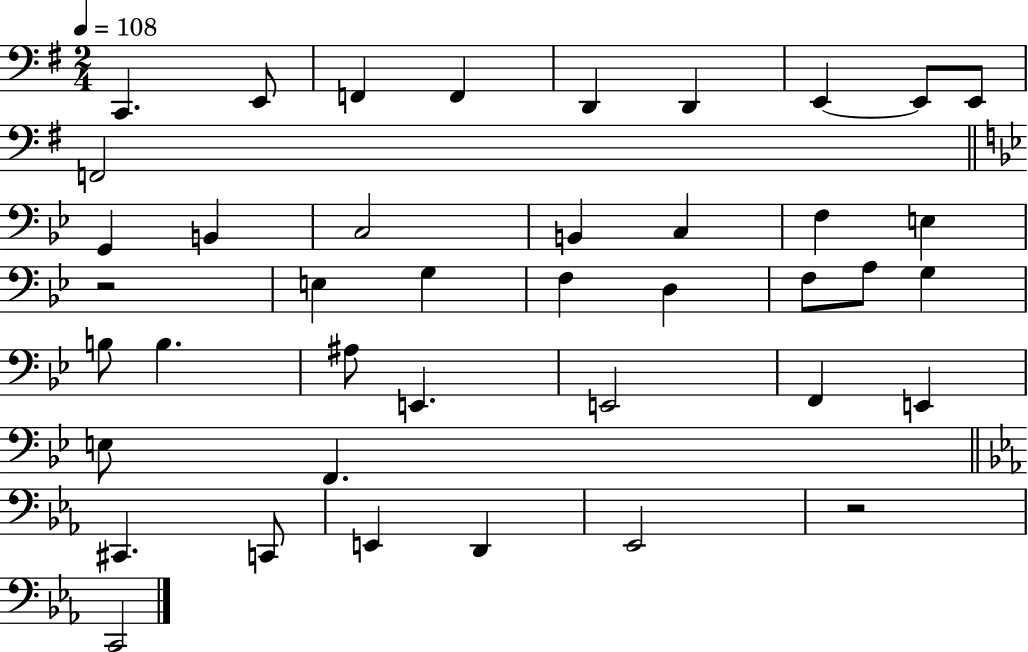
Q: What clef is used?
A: bass